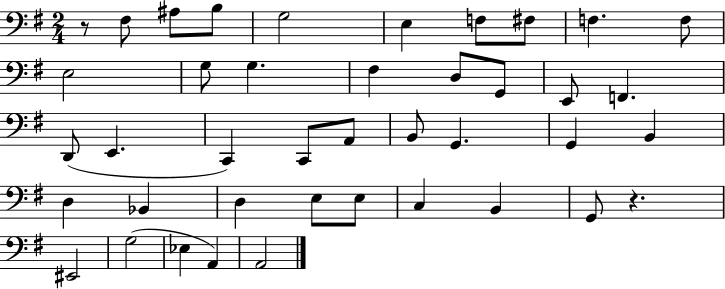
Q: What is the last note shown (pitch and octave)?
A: A2